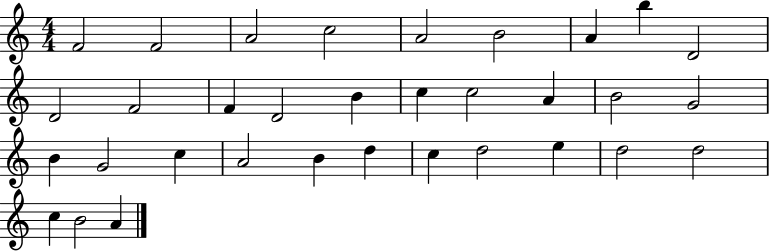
X:1
T:
M:4/4
L:1/8
K:C
F4 F4 | A4 c4 | A4 B4 | A2 b2 D4 |
D4 F4 | F2 D4 B2 | c2 c4 A2 | B4 G4 |
B2 G4 c2 | A4 B2 d2 | c2 d4 e2 | d4 d4 |
c2 B4 A2 |]